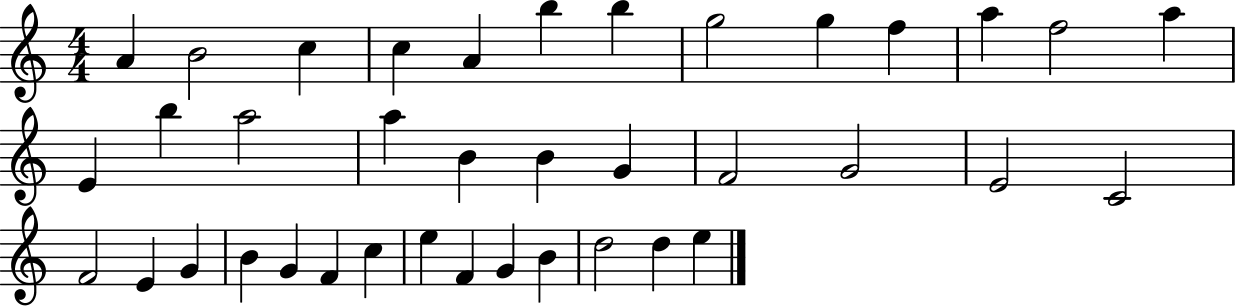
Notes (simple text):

A4/q B4/h C5/q C5/q A4/q B5/q B5/q G5/h G5/q F5/q A5/q F5/h A5/q E4/q B5/q A5/h A5/q B4/q B4/q G4/q F4/h G4/h E4/h C4/h F4/h E4/q G4/q B4/q G4/q F4/q C5/q E5/q F4/q G4/q B4/q D5/h D5/q E5/q